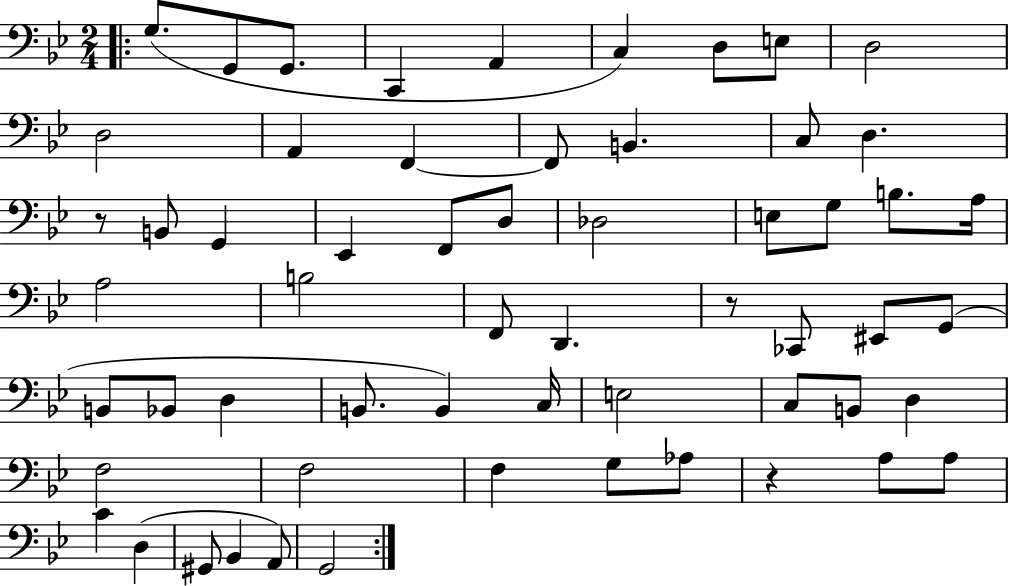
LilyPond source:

{
  \clef bass
  \numericTimeSignature
  \time 2/4
  \key bes \major
  \repeat volta 2 { \bar ".|:" g8.( g,8 g,8. | c,4 a,4 | c4) d8 e8 | d2 | \break d2 | a,4 f,4~ | f,8 b,4. | c8 d4. | \break r8 b,8 g,4 | ees,4 f,8 d8 | des2 | e8 g8 b8. a16 | \break a2 | b2 | f,8 d,4. | r8 ces,8 eis,8 g,8( | \break b,8 bes,8 d4 | b,8. b,4) c16 | e2 | c8 b,8 d4 | \break f2 | f2 | f4 g8 aes8 | r4 a8 a8 | \break c'4 d4( | gis,8 bes,4 a,8) | g,2 | }
}